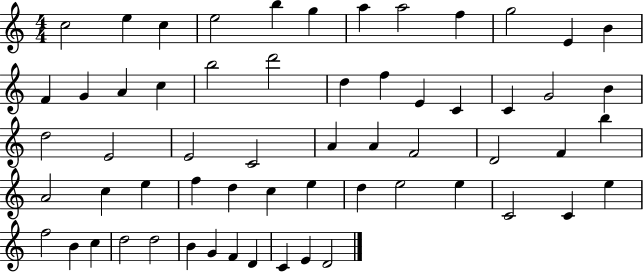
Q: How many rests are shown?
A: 0